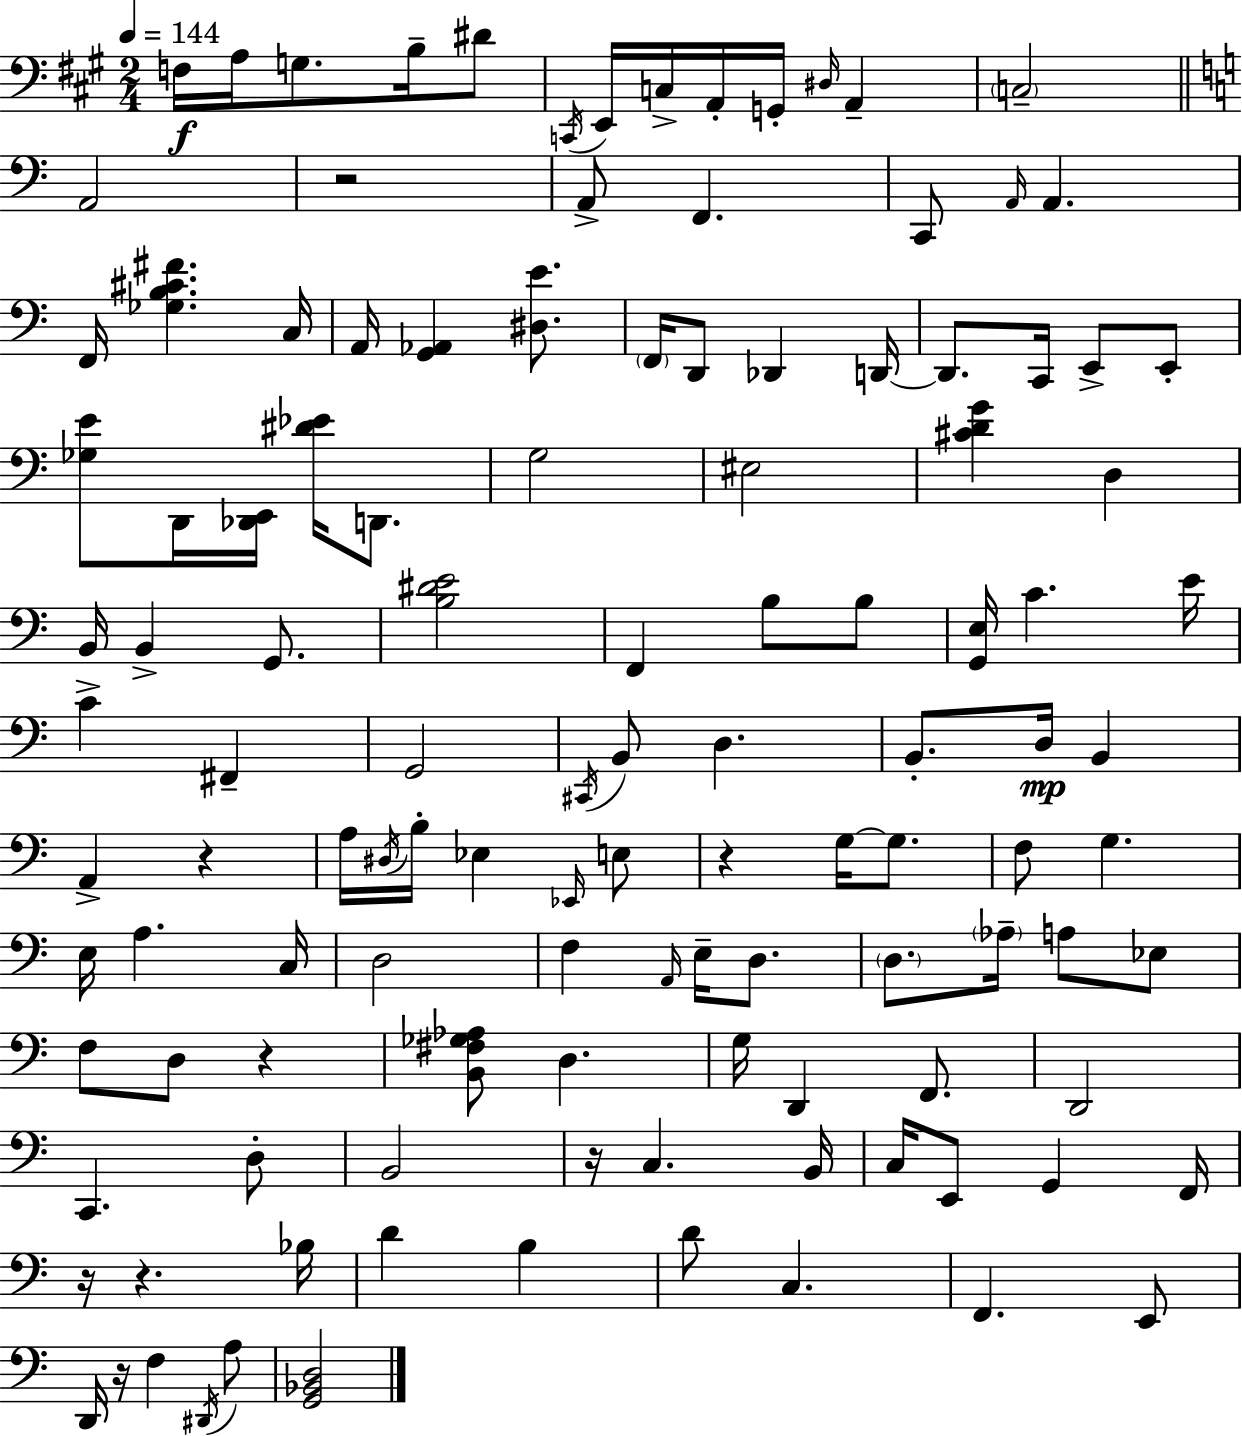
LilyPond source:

{
  \clef bass
  \numericTimeSignature
  \time 2/4
  \key a \major
  \tempo 4 = 144
  f16\f a16 g8. b16-- dis'8 | \acciaccatura { c,16 } e,16 c16-> a,16-. g,16-. \grace { dis16 } a,4-- | \parenthesize c2-- | \bar "||" \break \key c \major a,2 | r2 | a,8-> f,4. | c,8 \grace { a,16 } a,4. | \break f,16 <ges b cis' fis'>4. c16 | a,16 <g, aes,>4 <dis e'>8. | \parenthesize f,16 d,8 des,4 d,16~ | d,8. c,16 e,8-> e,8-. | \break <ges e'>8 d,16 <des, e,>16 <dis' ees'>16 d,8. | g2 | eis2 | <cis' d' g'>4 d4 | \break b,16 b,4-> g,8. | <b dis' e'>2 | f,4 b8 b8 | <g, e>16 c'4. e'16 | \break c'4-> fis,4-- | g,2 | \acciaccatura { cis,16 } b,8 d4. | b,8.-. d16\mp b,4 | \break a,4-> r4 | a16 \acciaccatura { dis16 } b16-. ees4 \grace { ees,16 } e8 | r4 g16~ g8. | f8 g4. | \break e16 a4. c16 | d2 | f4 \grace { a,16 } e16-- d8. | \parenthesize d8. \parenthesize aes16-- a8 ees8 | \break f8 d8 r4 | <b, fis ges aes>8 d4. | g16 d,4 f,8. | d,2 | \break c,4. d8-. | b,2 | r16 c4. b,16 | c16 e,8 g,4 f,16 | \break r16 r4. bes16 | d'4 b4 | d'8 c4. | f,4. e,8 | \break d,16 r16 f4 \acciaccatura { dis,16 } a8 | <g, bes, d>2 | \bar "|."
}